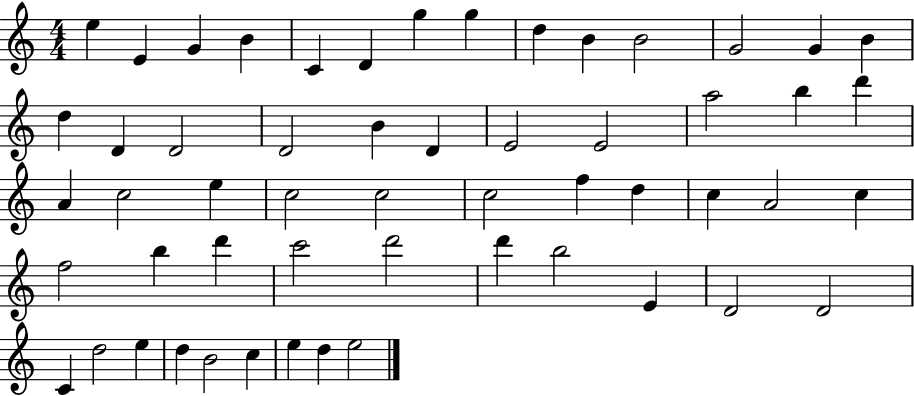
X:1
T:
M:4/4
L:1/8
K:C
e2 E2 G2 B2 | C2 D2 g2 g2 | d2 B2 B4 | G4 G2 B2 |
d2 D2 D4 | D4 B2 D2 | E4 E4 | a4 b2 d'2 |
A2 c4 e2 | c4 c4 | c4 f2 d2 | c2 A4 c2 |
f4 b2 d'2 | c'4 d'4 | d'2 b4 E2 | D4 D4 |
C2 d4 e2 | d2 B4 c2 | e2 d2 e4 |]